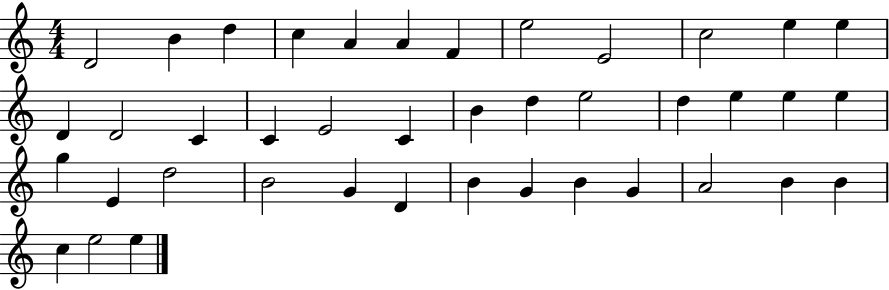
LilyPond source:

{
  \clef treble
  \numericTimeSignature
  \time 4/4
  \key c \major
  d'2 b'4 d''4 | c''4 a'4 a'4 f'4 | e''2 e'2 | c''2 e''4 e''4 | \break d'4 d'2 c'4 | c'4 e'2 c'4 | b'4 d''4 e''2 | d''4 e''4 e''4 e''4 | \break g''4 e'4 d''2 | b'2 g'4 d'4 | b'4 g'4 b'4 g'4 | a'2 b'4 b'4 | \break c''4 e''2 e''4 | \bar "|."
}